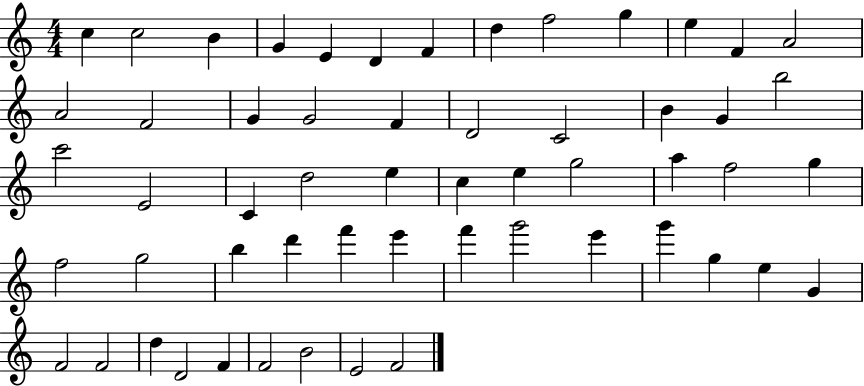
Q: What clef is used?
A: treble